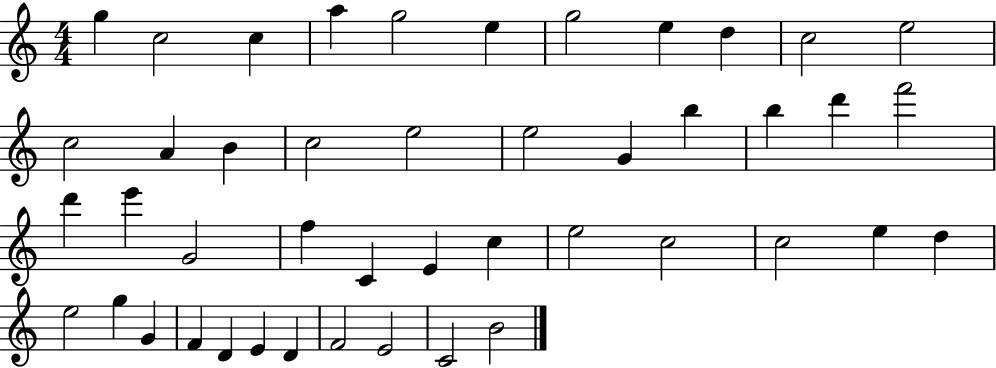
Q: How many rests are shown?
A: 0